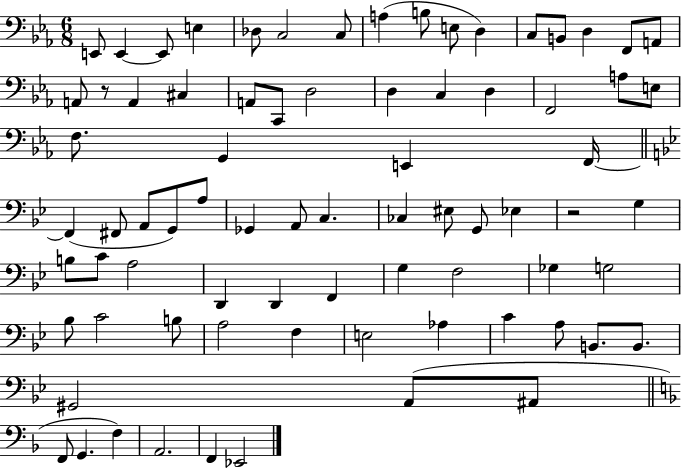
{
  \clef bass
  \numericTimeSignature
  \time 6/8
  \key ees \major
  e,8 e,4~ e,8 e4 | des8 c2 c8 | a4( b8 e8 d4) | c8 b,8 d4 f,8 a,8 | \break a,8 r8 a,4 cis4 | a,8 c,8 d2 | d4 c4 d4 | f,2 a8 e8 | \break f8. g,4 e,4 f,16~ | \bar "||" \break \key bes \major f,4( fis,8 a,8 g,8) a8 | ges,4 a,8 c4. | ces4 eis8 g,8 ees4 | r2 g4 | \break b8 c'8 a2 | d,4 d,4 f,4 | g4 f2 | ges4 g2 | \break bes8 c'2 b8 | a2 f4 | e2 aes4 | c'4 a8 b,8. b,8. | \break gis,2 a,8( ais,8 | \bar "||" \break \key f \major f,8 g,4. f4) | a,2. | f,4 ees,2 | \bar "|."
}